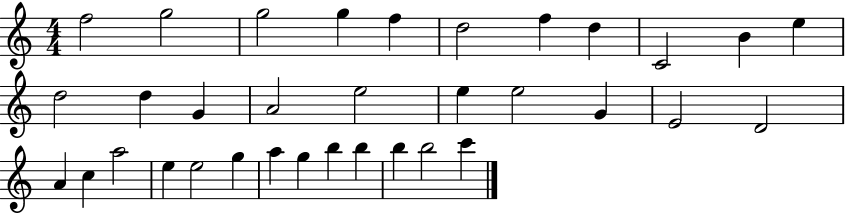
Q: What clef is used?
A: treble